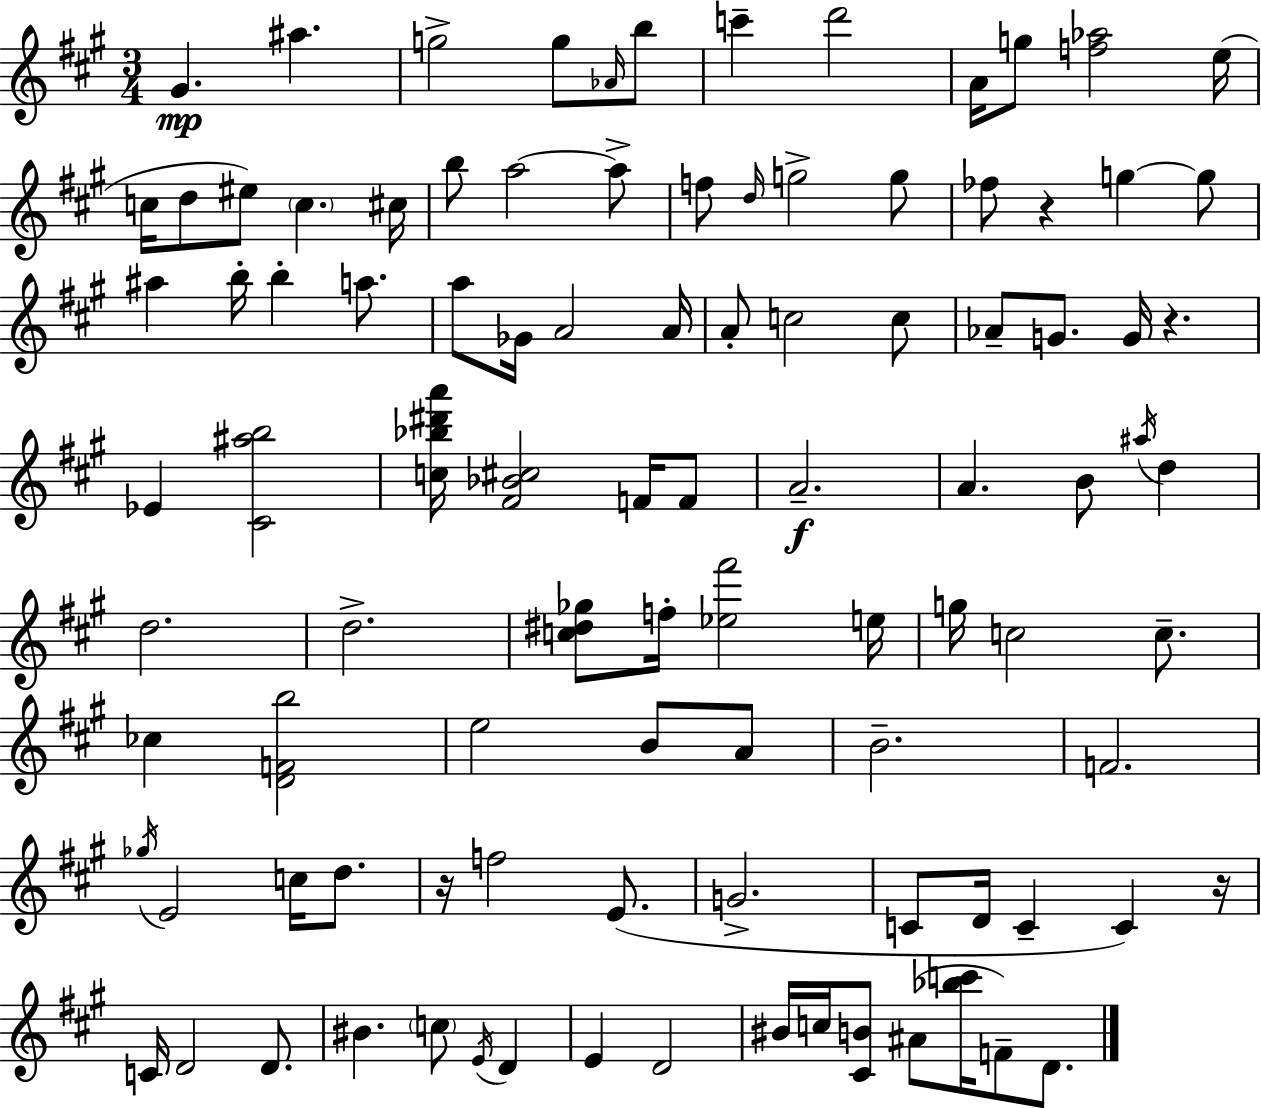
X:1
T:
M:3/4
L:1/8
K:A
!mp!G3 ^a3 | !accent!=g4 =g {_A/2} b | !tenuto!=c'2 d'4 | A/2 =g [=f_a]4 (e/2 |
=c/2 d ^e) =c3 ^c/2 | b a4- !accent!a | =f {d/2} !accent!=g4 =g | _f z2 =g2- =g |
^a2 .b/2 .b2 =a3/2 | a _G/2 A4 A/2 | .A =c4 =c | !tenuto!_A =G3/2 =G/2 z3 |
_E2 [C^ab]4 | [=c_b^d'a']/2 [F_B^c]4 =F/2 =F | !f!!tenuto!A6 | A3 B {/^a/2} d2 |
d6 | !accent!d6 | [=c^d_g] .=f/2 [_e^f']4 =e/2 | =g/2 =c4 !tenuto!=c3/2 |
_c2 [D=Fb]4 | e4 B A | !tenuto!B6 | =F6 |
{/_g/2} E4 =c/2 d3/2 | z/2 =f4 (E3/2 | !accent!=G6 | =C D/2 !tenuto!=C2 =C2) z/2 |
=C/2 D4 D3/2 | ^B3 =c {/E/2} D2 | E2 D4 | ^B/2 =c/2 [^C=B] (^A [_b=c']/2 !tenuto!=F) D3/2 |]